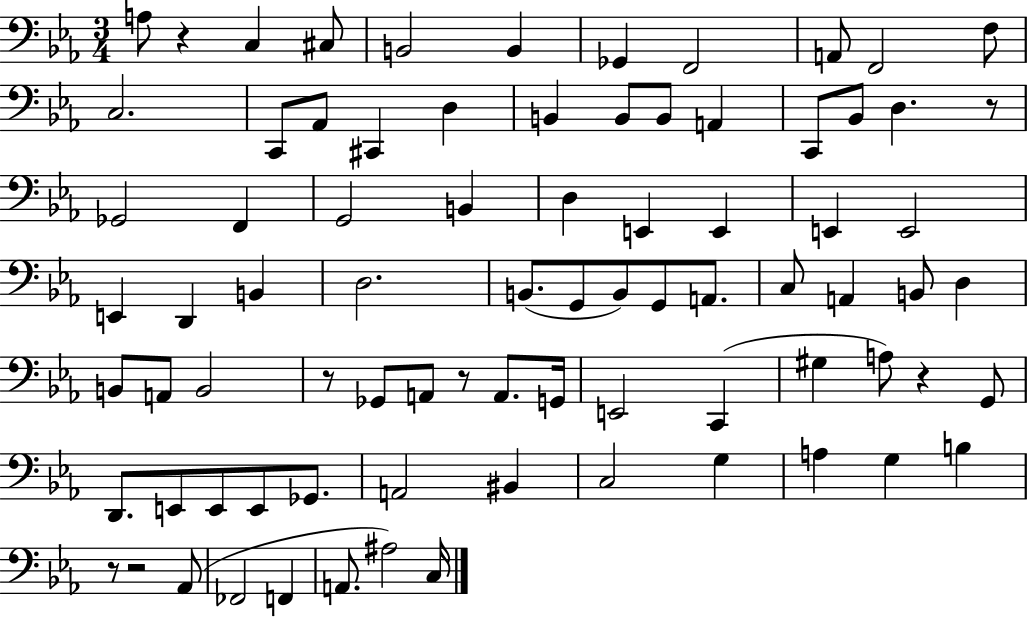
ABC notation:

X:1
T:
M:3/4
L:1/8
K:Eb clef=bass
=A, z2 C,2 ^C, | =B,,4 =B,,2 | _G,,2 F,,4 | =A,, F,,4 F, |
C,6 | C,, A,, ^C,,2 D,2 | =B,,2 =B,, =B,, =A,,2 | C,, B,, D,3 z |
_G,,4 F,,2 | G,,4 =B,,2 | D,2 =E,,2 =E,,2 | =E,,2 =E,,4 |
=E,,2 D,,2 =B,,2 | D,6 | (=B,,3/2 G,, =B,,) G,, =A,,3/2 | C, =A,,2 =B,, D,2 |
=B,, =A,, =B,,4 | z _G,, =A,, z =A,,3/2 =G,,/2 | =E,,4 (C,,2 | ^G,2 =A,) z2 =G,, |
D,,3/2 =E,, =E,, =E,, _G,,3/2 | =A,,4 ^B,,2 | C,4 G,2 | =A,2 G,2 =B,2 |
z z4 (A,, | _F,,4 =F,,2 | =A,,3/2 ^A,4) C,/2 |]